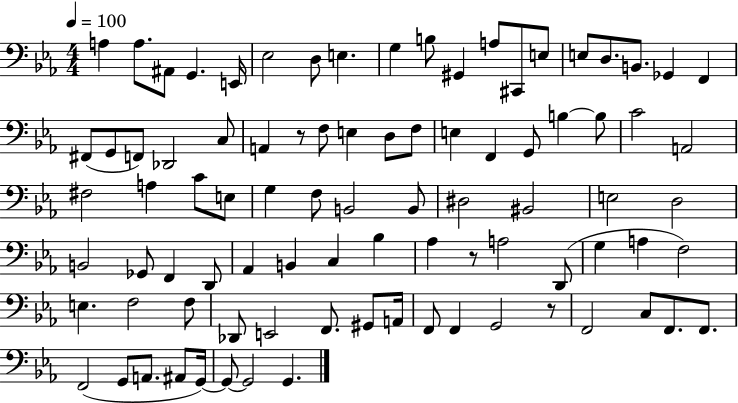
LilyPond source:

{
  \clef bass
  \numericTimeSignature
  \time 4/4
  \key ees \major
  \tempo 4 = 100
  a4 a8. ais,8 g,4. e,16 | ees2 d8 e4. | g4 b8 gis,4 a8 cis,8 e8 | e8 d8. b,8. ges,4 f,4 | \break fis,8( g,8 f,8) des,2 c8 | a,4 r8 f8 e4 d8 f8 | e4 f,4 g,8 b4~ b8 | c'2 a,2 | \break fis2 a4 c'8 e8 | g4 f8 b,2 b,8 | dis2 bis,2 | e2 d2 | \break b,2 ges,8 f,4 d,8 | aes,4 b,4 c4 bes4 | aes4 r8 a2 d,8( | g4 a4 f2) | \break e4. f2 f8 | des,8 e,2 f,8. gis,8 a,16 | f,8 f,4 g,2 r8 | f,2 c8 f,8. f,8. | \break f,2( g,8 a,8. ais,8 g,16~) | g,8~ g,2 g,4. | \bar "|."
}